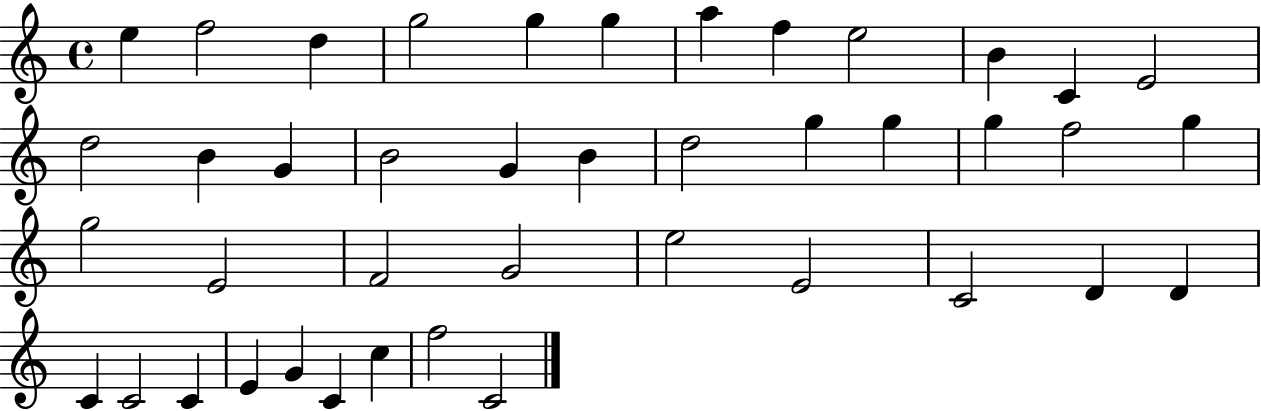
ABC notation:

X:1
T:
M:C
L:1/8
K:C
e2 f4 d2 | g4 g2 g2 | a2 f2 e4 | B2 C2 E4 |
d4 B2 G2 | B4 G2 B2 | d4 g2 g2 | g2 f4 g2 |
g4 E4 | F4 G4 | e4 E4 | C4 D2 D2 |
C2 C4 C2 | E2 G2 C2 c2 | f4 C4 |]